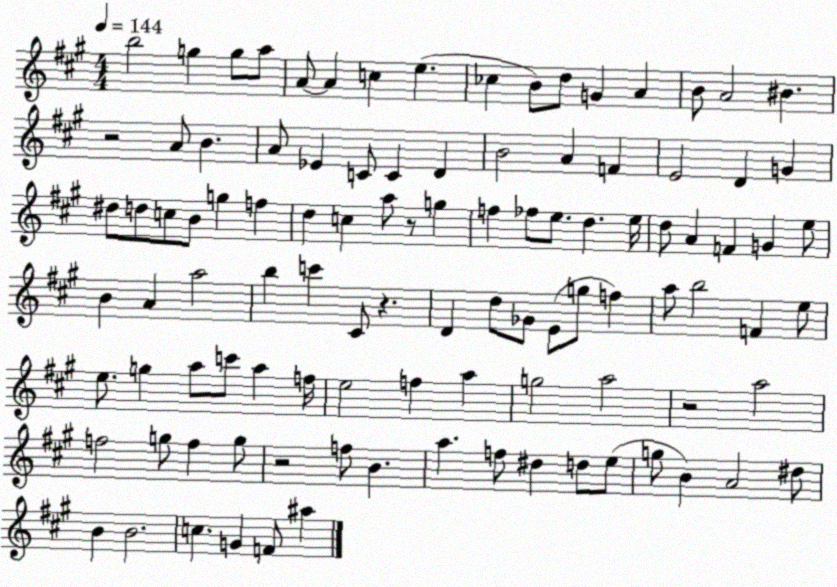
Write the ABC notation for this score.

X:1
T:
M:4/4
L:1/8
Q:1/4=144
K:A
b4 =g2 =g a | A- A2 =c2 (e3 | _c2 B) d =G2 A2 | B A4 ^B3 |
z4 A B3 | A _E2 =C =C2 D2 | B4 A2 =F2 | E4 D2 =G2 |
^d =d =c B =g2 =f2 | d2 =c2 a z =g2 | =f2 _f e3/2 d3 e/2 | d A2 =F2 =G2 e |
B2 A2 a4 | b2 =c'2 ^C z3 | D2 d _G (E =g =f2) | a b4 =F2 e |
e3/2 =g2 a =c' a2 =f/2 | e4 =f2 a2 | =g4 a4 | z4 a4 |
=f4 =g =f2 =g | z4 =f B3 | a3 =f ^d2 =d (e | =g B2) A4 ^d |
B2 B6 | =c3 =G2 =F ^a2 |]